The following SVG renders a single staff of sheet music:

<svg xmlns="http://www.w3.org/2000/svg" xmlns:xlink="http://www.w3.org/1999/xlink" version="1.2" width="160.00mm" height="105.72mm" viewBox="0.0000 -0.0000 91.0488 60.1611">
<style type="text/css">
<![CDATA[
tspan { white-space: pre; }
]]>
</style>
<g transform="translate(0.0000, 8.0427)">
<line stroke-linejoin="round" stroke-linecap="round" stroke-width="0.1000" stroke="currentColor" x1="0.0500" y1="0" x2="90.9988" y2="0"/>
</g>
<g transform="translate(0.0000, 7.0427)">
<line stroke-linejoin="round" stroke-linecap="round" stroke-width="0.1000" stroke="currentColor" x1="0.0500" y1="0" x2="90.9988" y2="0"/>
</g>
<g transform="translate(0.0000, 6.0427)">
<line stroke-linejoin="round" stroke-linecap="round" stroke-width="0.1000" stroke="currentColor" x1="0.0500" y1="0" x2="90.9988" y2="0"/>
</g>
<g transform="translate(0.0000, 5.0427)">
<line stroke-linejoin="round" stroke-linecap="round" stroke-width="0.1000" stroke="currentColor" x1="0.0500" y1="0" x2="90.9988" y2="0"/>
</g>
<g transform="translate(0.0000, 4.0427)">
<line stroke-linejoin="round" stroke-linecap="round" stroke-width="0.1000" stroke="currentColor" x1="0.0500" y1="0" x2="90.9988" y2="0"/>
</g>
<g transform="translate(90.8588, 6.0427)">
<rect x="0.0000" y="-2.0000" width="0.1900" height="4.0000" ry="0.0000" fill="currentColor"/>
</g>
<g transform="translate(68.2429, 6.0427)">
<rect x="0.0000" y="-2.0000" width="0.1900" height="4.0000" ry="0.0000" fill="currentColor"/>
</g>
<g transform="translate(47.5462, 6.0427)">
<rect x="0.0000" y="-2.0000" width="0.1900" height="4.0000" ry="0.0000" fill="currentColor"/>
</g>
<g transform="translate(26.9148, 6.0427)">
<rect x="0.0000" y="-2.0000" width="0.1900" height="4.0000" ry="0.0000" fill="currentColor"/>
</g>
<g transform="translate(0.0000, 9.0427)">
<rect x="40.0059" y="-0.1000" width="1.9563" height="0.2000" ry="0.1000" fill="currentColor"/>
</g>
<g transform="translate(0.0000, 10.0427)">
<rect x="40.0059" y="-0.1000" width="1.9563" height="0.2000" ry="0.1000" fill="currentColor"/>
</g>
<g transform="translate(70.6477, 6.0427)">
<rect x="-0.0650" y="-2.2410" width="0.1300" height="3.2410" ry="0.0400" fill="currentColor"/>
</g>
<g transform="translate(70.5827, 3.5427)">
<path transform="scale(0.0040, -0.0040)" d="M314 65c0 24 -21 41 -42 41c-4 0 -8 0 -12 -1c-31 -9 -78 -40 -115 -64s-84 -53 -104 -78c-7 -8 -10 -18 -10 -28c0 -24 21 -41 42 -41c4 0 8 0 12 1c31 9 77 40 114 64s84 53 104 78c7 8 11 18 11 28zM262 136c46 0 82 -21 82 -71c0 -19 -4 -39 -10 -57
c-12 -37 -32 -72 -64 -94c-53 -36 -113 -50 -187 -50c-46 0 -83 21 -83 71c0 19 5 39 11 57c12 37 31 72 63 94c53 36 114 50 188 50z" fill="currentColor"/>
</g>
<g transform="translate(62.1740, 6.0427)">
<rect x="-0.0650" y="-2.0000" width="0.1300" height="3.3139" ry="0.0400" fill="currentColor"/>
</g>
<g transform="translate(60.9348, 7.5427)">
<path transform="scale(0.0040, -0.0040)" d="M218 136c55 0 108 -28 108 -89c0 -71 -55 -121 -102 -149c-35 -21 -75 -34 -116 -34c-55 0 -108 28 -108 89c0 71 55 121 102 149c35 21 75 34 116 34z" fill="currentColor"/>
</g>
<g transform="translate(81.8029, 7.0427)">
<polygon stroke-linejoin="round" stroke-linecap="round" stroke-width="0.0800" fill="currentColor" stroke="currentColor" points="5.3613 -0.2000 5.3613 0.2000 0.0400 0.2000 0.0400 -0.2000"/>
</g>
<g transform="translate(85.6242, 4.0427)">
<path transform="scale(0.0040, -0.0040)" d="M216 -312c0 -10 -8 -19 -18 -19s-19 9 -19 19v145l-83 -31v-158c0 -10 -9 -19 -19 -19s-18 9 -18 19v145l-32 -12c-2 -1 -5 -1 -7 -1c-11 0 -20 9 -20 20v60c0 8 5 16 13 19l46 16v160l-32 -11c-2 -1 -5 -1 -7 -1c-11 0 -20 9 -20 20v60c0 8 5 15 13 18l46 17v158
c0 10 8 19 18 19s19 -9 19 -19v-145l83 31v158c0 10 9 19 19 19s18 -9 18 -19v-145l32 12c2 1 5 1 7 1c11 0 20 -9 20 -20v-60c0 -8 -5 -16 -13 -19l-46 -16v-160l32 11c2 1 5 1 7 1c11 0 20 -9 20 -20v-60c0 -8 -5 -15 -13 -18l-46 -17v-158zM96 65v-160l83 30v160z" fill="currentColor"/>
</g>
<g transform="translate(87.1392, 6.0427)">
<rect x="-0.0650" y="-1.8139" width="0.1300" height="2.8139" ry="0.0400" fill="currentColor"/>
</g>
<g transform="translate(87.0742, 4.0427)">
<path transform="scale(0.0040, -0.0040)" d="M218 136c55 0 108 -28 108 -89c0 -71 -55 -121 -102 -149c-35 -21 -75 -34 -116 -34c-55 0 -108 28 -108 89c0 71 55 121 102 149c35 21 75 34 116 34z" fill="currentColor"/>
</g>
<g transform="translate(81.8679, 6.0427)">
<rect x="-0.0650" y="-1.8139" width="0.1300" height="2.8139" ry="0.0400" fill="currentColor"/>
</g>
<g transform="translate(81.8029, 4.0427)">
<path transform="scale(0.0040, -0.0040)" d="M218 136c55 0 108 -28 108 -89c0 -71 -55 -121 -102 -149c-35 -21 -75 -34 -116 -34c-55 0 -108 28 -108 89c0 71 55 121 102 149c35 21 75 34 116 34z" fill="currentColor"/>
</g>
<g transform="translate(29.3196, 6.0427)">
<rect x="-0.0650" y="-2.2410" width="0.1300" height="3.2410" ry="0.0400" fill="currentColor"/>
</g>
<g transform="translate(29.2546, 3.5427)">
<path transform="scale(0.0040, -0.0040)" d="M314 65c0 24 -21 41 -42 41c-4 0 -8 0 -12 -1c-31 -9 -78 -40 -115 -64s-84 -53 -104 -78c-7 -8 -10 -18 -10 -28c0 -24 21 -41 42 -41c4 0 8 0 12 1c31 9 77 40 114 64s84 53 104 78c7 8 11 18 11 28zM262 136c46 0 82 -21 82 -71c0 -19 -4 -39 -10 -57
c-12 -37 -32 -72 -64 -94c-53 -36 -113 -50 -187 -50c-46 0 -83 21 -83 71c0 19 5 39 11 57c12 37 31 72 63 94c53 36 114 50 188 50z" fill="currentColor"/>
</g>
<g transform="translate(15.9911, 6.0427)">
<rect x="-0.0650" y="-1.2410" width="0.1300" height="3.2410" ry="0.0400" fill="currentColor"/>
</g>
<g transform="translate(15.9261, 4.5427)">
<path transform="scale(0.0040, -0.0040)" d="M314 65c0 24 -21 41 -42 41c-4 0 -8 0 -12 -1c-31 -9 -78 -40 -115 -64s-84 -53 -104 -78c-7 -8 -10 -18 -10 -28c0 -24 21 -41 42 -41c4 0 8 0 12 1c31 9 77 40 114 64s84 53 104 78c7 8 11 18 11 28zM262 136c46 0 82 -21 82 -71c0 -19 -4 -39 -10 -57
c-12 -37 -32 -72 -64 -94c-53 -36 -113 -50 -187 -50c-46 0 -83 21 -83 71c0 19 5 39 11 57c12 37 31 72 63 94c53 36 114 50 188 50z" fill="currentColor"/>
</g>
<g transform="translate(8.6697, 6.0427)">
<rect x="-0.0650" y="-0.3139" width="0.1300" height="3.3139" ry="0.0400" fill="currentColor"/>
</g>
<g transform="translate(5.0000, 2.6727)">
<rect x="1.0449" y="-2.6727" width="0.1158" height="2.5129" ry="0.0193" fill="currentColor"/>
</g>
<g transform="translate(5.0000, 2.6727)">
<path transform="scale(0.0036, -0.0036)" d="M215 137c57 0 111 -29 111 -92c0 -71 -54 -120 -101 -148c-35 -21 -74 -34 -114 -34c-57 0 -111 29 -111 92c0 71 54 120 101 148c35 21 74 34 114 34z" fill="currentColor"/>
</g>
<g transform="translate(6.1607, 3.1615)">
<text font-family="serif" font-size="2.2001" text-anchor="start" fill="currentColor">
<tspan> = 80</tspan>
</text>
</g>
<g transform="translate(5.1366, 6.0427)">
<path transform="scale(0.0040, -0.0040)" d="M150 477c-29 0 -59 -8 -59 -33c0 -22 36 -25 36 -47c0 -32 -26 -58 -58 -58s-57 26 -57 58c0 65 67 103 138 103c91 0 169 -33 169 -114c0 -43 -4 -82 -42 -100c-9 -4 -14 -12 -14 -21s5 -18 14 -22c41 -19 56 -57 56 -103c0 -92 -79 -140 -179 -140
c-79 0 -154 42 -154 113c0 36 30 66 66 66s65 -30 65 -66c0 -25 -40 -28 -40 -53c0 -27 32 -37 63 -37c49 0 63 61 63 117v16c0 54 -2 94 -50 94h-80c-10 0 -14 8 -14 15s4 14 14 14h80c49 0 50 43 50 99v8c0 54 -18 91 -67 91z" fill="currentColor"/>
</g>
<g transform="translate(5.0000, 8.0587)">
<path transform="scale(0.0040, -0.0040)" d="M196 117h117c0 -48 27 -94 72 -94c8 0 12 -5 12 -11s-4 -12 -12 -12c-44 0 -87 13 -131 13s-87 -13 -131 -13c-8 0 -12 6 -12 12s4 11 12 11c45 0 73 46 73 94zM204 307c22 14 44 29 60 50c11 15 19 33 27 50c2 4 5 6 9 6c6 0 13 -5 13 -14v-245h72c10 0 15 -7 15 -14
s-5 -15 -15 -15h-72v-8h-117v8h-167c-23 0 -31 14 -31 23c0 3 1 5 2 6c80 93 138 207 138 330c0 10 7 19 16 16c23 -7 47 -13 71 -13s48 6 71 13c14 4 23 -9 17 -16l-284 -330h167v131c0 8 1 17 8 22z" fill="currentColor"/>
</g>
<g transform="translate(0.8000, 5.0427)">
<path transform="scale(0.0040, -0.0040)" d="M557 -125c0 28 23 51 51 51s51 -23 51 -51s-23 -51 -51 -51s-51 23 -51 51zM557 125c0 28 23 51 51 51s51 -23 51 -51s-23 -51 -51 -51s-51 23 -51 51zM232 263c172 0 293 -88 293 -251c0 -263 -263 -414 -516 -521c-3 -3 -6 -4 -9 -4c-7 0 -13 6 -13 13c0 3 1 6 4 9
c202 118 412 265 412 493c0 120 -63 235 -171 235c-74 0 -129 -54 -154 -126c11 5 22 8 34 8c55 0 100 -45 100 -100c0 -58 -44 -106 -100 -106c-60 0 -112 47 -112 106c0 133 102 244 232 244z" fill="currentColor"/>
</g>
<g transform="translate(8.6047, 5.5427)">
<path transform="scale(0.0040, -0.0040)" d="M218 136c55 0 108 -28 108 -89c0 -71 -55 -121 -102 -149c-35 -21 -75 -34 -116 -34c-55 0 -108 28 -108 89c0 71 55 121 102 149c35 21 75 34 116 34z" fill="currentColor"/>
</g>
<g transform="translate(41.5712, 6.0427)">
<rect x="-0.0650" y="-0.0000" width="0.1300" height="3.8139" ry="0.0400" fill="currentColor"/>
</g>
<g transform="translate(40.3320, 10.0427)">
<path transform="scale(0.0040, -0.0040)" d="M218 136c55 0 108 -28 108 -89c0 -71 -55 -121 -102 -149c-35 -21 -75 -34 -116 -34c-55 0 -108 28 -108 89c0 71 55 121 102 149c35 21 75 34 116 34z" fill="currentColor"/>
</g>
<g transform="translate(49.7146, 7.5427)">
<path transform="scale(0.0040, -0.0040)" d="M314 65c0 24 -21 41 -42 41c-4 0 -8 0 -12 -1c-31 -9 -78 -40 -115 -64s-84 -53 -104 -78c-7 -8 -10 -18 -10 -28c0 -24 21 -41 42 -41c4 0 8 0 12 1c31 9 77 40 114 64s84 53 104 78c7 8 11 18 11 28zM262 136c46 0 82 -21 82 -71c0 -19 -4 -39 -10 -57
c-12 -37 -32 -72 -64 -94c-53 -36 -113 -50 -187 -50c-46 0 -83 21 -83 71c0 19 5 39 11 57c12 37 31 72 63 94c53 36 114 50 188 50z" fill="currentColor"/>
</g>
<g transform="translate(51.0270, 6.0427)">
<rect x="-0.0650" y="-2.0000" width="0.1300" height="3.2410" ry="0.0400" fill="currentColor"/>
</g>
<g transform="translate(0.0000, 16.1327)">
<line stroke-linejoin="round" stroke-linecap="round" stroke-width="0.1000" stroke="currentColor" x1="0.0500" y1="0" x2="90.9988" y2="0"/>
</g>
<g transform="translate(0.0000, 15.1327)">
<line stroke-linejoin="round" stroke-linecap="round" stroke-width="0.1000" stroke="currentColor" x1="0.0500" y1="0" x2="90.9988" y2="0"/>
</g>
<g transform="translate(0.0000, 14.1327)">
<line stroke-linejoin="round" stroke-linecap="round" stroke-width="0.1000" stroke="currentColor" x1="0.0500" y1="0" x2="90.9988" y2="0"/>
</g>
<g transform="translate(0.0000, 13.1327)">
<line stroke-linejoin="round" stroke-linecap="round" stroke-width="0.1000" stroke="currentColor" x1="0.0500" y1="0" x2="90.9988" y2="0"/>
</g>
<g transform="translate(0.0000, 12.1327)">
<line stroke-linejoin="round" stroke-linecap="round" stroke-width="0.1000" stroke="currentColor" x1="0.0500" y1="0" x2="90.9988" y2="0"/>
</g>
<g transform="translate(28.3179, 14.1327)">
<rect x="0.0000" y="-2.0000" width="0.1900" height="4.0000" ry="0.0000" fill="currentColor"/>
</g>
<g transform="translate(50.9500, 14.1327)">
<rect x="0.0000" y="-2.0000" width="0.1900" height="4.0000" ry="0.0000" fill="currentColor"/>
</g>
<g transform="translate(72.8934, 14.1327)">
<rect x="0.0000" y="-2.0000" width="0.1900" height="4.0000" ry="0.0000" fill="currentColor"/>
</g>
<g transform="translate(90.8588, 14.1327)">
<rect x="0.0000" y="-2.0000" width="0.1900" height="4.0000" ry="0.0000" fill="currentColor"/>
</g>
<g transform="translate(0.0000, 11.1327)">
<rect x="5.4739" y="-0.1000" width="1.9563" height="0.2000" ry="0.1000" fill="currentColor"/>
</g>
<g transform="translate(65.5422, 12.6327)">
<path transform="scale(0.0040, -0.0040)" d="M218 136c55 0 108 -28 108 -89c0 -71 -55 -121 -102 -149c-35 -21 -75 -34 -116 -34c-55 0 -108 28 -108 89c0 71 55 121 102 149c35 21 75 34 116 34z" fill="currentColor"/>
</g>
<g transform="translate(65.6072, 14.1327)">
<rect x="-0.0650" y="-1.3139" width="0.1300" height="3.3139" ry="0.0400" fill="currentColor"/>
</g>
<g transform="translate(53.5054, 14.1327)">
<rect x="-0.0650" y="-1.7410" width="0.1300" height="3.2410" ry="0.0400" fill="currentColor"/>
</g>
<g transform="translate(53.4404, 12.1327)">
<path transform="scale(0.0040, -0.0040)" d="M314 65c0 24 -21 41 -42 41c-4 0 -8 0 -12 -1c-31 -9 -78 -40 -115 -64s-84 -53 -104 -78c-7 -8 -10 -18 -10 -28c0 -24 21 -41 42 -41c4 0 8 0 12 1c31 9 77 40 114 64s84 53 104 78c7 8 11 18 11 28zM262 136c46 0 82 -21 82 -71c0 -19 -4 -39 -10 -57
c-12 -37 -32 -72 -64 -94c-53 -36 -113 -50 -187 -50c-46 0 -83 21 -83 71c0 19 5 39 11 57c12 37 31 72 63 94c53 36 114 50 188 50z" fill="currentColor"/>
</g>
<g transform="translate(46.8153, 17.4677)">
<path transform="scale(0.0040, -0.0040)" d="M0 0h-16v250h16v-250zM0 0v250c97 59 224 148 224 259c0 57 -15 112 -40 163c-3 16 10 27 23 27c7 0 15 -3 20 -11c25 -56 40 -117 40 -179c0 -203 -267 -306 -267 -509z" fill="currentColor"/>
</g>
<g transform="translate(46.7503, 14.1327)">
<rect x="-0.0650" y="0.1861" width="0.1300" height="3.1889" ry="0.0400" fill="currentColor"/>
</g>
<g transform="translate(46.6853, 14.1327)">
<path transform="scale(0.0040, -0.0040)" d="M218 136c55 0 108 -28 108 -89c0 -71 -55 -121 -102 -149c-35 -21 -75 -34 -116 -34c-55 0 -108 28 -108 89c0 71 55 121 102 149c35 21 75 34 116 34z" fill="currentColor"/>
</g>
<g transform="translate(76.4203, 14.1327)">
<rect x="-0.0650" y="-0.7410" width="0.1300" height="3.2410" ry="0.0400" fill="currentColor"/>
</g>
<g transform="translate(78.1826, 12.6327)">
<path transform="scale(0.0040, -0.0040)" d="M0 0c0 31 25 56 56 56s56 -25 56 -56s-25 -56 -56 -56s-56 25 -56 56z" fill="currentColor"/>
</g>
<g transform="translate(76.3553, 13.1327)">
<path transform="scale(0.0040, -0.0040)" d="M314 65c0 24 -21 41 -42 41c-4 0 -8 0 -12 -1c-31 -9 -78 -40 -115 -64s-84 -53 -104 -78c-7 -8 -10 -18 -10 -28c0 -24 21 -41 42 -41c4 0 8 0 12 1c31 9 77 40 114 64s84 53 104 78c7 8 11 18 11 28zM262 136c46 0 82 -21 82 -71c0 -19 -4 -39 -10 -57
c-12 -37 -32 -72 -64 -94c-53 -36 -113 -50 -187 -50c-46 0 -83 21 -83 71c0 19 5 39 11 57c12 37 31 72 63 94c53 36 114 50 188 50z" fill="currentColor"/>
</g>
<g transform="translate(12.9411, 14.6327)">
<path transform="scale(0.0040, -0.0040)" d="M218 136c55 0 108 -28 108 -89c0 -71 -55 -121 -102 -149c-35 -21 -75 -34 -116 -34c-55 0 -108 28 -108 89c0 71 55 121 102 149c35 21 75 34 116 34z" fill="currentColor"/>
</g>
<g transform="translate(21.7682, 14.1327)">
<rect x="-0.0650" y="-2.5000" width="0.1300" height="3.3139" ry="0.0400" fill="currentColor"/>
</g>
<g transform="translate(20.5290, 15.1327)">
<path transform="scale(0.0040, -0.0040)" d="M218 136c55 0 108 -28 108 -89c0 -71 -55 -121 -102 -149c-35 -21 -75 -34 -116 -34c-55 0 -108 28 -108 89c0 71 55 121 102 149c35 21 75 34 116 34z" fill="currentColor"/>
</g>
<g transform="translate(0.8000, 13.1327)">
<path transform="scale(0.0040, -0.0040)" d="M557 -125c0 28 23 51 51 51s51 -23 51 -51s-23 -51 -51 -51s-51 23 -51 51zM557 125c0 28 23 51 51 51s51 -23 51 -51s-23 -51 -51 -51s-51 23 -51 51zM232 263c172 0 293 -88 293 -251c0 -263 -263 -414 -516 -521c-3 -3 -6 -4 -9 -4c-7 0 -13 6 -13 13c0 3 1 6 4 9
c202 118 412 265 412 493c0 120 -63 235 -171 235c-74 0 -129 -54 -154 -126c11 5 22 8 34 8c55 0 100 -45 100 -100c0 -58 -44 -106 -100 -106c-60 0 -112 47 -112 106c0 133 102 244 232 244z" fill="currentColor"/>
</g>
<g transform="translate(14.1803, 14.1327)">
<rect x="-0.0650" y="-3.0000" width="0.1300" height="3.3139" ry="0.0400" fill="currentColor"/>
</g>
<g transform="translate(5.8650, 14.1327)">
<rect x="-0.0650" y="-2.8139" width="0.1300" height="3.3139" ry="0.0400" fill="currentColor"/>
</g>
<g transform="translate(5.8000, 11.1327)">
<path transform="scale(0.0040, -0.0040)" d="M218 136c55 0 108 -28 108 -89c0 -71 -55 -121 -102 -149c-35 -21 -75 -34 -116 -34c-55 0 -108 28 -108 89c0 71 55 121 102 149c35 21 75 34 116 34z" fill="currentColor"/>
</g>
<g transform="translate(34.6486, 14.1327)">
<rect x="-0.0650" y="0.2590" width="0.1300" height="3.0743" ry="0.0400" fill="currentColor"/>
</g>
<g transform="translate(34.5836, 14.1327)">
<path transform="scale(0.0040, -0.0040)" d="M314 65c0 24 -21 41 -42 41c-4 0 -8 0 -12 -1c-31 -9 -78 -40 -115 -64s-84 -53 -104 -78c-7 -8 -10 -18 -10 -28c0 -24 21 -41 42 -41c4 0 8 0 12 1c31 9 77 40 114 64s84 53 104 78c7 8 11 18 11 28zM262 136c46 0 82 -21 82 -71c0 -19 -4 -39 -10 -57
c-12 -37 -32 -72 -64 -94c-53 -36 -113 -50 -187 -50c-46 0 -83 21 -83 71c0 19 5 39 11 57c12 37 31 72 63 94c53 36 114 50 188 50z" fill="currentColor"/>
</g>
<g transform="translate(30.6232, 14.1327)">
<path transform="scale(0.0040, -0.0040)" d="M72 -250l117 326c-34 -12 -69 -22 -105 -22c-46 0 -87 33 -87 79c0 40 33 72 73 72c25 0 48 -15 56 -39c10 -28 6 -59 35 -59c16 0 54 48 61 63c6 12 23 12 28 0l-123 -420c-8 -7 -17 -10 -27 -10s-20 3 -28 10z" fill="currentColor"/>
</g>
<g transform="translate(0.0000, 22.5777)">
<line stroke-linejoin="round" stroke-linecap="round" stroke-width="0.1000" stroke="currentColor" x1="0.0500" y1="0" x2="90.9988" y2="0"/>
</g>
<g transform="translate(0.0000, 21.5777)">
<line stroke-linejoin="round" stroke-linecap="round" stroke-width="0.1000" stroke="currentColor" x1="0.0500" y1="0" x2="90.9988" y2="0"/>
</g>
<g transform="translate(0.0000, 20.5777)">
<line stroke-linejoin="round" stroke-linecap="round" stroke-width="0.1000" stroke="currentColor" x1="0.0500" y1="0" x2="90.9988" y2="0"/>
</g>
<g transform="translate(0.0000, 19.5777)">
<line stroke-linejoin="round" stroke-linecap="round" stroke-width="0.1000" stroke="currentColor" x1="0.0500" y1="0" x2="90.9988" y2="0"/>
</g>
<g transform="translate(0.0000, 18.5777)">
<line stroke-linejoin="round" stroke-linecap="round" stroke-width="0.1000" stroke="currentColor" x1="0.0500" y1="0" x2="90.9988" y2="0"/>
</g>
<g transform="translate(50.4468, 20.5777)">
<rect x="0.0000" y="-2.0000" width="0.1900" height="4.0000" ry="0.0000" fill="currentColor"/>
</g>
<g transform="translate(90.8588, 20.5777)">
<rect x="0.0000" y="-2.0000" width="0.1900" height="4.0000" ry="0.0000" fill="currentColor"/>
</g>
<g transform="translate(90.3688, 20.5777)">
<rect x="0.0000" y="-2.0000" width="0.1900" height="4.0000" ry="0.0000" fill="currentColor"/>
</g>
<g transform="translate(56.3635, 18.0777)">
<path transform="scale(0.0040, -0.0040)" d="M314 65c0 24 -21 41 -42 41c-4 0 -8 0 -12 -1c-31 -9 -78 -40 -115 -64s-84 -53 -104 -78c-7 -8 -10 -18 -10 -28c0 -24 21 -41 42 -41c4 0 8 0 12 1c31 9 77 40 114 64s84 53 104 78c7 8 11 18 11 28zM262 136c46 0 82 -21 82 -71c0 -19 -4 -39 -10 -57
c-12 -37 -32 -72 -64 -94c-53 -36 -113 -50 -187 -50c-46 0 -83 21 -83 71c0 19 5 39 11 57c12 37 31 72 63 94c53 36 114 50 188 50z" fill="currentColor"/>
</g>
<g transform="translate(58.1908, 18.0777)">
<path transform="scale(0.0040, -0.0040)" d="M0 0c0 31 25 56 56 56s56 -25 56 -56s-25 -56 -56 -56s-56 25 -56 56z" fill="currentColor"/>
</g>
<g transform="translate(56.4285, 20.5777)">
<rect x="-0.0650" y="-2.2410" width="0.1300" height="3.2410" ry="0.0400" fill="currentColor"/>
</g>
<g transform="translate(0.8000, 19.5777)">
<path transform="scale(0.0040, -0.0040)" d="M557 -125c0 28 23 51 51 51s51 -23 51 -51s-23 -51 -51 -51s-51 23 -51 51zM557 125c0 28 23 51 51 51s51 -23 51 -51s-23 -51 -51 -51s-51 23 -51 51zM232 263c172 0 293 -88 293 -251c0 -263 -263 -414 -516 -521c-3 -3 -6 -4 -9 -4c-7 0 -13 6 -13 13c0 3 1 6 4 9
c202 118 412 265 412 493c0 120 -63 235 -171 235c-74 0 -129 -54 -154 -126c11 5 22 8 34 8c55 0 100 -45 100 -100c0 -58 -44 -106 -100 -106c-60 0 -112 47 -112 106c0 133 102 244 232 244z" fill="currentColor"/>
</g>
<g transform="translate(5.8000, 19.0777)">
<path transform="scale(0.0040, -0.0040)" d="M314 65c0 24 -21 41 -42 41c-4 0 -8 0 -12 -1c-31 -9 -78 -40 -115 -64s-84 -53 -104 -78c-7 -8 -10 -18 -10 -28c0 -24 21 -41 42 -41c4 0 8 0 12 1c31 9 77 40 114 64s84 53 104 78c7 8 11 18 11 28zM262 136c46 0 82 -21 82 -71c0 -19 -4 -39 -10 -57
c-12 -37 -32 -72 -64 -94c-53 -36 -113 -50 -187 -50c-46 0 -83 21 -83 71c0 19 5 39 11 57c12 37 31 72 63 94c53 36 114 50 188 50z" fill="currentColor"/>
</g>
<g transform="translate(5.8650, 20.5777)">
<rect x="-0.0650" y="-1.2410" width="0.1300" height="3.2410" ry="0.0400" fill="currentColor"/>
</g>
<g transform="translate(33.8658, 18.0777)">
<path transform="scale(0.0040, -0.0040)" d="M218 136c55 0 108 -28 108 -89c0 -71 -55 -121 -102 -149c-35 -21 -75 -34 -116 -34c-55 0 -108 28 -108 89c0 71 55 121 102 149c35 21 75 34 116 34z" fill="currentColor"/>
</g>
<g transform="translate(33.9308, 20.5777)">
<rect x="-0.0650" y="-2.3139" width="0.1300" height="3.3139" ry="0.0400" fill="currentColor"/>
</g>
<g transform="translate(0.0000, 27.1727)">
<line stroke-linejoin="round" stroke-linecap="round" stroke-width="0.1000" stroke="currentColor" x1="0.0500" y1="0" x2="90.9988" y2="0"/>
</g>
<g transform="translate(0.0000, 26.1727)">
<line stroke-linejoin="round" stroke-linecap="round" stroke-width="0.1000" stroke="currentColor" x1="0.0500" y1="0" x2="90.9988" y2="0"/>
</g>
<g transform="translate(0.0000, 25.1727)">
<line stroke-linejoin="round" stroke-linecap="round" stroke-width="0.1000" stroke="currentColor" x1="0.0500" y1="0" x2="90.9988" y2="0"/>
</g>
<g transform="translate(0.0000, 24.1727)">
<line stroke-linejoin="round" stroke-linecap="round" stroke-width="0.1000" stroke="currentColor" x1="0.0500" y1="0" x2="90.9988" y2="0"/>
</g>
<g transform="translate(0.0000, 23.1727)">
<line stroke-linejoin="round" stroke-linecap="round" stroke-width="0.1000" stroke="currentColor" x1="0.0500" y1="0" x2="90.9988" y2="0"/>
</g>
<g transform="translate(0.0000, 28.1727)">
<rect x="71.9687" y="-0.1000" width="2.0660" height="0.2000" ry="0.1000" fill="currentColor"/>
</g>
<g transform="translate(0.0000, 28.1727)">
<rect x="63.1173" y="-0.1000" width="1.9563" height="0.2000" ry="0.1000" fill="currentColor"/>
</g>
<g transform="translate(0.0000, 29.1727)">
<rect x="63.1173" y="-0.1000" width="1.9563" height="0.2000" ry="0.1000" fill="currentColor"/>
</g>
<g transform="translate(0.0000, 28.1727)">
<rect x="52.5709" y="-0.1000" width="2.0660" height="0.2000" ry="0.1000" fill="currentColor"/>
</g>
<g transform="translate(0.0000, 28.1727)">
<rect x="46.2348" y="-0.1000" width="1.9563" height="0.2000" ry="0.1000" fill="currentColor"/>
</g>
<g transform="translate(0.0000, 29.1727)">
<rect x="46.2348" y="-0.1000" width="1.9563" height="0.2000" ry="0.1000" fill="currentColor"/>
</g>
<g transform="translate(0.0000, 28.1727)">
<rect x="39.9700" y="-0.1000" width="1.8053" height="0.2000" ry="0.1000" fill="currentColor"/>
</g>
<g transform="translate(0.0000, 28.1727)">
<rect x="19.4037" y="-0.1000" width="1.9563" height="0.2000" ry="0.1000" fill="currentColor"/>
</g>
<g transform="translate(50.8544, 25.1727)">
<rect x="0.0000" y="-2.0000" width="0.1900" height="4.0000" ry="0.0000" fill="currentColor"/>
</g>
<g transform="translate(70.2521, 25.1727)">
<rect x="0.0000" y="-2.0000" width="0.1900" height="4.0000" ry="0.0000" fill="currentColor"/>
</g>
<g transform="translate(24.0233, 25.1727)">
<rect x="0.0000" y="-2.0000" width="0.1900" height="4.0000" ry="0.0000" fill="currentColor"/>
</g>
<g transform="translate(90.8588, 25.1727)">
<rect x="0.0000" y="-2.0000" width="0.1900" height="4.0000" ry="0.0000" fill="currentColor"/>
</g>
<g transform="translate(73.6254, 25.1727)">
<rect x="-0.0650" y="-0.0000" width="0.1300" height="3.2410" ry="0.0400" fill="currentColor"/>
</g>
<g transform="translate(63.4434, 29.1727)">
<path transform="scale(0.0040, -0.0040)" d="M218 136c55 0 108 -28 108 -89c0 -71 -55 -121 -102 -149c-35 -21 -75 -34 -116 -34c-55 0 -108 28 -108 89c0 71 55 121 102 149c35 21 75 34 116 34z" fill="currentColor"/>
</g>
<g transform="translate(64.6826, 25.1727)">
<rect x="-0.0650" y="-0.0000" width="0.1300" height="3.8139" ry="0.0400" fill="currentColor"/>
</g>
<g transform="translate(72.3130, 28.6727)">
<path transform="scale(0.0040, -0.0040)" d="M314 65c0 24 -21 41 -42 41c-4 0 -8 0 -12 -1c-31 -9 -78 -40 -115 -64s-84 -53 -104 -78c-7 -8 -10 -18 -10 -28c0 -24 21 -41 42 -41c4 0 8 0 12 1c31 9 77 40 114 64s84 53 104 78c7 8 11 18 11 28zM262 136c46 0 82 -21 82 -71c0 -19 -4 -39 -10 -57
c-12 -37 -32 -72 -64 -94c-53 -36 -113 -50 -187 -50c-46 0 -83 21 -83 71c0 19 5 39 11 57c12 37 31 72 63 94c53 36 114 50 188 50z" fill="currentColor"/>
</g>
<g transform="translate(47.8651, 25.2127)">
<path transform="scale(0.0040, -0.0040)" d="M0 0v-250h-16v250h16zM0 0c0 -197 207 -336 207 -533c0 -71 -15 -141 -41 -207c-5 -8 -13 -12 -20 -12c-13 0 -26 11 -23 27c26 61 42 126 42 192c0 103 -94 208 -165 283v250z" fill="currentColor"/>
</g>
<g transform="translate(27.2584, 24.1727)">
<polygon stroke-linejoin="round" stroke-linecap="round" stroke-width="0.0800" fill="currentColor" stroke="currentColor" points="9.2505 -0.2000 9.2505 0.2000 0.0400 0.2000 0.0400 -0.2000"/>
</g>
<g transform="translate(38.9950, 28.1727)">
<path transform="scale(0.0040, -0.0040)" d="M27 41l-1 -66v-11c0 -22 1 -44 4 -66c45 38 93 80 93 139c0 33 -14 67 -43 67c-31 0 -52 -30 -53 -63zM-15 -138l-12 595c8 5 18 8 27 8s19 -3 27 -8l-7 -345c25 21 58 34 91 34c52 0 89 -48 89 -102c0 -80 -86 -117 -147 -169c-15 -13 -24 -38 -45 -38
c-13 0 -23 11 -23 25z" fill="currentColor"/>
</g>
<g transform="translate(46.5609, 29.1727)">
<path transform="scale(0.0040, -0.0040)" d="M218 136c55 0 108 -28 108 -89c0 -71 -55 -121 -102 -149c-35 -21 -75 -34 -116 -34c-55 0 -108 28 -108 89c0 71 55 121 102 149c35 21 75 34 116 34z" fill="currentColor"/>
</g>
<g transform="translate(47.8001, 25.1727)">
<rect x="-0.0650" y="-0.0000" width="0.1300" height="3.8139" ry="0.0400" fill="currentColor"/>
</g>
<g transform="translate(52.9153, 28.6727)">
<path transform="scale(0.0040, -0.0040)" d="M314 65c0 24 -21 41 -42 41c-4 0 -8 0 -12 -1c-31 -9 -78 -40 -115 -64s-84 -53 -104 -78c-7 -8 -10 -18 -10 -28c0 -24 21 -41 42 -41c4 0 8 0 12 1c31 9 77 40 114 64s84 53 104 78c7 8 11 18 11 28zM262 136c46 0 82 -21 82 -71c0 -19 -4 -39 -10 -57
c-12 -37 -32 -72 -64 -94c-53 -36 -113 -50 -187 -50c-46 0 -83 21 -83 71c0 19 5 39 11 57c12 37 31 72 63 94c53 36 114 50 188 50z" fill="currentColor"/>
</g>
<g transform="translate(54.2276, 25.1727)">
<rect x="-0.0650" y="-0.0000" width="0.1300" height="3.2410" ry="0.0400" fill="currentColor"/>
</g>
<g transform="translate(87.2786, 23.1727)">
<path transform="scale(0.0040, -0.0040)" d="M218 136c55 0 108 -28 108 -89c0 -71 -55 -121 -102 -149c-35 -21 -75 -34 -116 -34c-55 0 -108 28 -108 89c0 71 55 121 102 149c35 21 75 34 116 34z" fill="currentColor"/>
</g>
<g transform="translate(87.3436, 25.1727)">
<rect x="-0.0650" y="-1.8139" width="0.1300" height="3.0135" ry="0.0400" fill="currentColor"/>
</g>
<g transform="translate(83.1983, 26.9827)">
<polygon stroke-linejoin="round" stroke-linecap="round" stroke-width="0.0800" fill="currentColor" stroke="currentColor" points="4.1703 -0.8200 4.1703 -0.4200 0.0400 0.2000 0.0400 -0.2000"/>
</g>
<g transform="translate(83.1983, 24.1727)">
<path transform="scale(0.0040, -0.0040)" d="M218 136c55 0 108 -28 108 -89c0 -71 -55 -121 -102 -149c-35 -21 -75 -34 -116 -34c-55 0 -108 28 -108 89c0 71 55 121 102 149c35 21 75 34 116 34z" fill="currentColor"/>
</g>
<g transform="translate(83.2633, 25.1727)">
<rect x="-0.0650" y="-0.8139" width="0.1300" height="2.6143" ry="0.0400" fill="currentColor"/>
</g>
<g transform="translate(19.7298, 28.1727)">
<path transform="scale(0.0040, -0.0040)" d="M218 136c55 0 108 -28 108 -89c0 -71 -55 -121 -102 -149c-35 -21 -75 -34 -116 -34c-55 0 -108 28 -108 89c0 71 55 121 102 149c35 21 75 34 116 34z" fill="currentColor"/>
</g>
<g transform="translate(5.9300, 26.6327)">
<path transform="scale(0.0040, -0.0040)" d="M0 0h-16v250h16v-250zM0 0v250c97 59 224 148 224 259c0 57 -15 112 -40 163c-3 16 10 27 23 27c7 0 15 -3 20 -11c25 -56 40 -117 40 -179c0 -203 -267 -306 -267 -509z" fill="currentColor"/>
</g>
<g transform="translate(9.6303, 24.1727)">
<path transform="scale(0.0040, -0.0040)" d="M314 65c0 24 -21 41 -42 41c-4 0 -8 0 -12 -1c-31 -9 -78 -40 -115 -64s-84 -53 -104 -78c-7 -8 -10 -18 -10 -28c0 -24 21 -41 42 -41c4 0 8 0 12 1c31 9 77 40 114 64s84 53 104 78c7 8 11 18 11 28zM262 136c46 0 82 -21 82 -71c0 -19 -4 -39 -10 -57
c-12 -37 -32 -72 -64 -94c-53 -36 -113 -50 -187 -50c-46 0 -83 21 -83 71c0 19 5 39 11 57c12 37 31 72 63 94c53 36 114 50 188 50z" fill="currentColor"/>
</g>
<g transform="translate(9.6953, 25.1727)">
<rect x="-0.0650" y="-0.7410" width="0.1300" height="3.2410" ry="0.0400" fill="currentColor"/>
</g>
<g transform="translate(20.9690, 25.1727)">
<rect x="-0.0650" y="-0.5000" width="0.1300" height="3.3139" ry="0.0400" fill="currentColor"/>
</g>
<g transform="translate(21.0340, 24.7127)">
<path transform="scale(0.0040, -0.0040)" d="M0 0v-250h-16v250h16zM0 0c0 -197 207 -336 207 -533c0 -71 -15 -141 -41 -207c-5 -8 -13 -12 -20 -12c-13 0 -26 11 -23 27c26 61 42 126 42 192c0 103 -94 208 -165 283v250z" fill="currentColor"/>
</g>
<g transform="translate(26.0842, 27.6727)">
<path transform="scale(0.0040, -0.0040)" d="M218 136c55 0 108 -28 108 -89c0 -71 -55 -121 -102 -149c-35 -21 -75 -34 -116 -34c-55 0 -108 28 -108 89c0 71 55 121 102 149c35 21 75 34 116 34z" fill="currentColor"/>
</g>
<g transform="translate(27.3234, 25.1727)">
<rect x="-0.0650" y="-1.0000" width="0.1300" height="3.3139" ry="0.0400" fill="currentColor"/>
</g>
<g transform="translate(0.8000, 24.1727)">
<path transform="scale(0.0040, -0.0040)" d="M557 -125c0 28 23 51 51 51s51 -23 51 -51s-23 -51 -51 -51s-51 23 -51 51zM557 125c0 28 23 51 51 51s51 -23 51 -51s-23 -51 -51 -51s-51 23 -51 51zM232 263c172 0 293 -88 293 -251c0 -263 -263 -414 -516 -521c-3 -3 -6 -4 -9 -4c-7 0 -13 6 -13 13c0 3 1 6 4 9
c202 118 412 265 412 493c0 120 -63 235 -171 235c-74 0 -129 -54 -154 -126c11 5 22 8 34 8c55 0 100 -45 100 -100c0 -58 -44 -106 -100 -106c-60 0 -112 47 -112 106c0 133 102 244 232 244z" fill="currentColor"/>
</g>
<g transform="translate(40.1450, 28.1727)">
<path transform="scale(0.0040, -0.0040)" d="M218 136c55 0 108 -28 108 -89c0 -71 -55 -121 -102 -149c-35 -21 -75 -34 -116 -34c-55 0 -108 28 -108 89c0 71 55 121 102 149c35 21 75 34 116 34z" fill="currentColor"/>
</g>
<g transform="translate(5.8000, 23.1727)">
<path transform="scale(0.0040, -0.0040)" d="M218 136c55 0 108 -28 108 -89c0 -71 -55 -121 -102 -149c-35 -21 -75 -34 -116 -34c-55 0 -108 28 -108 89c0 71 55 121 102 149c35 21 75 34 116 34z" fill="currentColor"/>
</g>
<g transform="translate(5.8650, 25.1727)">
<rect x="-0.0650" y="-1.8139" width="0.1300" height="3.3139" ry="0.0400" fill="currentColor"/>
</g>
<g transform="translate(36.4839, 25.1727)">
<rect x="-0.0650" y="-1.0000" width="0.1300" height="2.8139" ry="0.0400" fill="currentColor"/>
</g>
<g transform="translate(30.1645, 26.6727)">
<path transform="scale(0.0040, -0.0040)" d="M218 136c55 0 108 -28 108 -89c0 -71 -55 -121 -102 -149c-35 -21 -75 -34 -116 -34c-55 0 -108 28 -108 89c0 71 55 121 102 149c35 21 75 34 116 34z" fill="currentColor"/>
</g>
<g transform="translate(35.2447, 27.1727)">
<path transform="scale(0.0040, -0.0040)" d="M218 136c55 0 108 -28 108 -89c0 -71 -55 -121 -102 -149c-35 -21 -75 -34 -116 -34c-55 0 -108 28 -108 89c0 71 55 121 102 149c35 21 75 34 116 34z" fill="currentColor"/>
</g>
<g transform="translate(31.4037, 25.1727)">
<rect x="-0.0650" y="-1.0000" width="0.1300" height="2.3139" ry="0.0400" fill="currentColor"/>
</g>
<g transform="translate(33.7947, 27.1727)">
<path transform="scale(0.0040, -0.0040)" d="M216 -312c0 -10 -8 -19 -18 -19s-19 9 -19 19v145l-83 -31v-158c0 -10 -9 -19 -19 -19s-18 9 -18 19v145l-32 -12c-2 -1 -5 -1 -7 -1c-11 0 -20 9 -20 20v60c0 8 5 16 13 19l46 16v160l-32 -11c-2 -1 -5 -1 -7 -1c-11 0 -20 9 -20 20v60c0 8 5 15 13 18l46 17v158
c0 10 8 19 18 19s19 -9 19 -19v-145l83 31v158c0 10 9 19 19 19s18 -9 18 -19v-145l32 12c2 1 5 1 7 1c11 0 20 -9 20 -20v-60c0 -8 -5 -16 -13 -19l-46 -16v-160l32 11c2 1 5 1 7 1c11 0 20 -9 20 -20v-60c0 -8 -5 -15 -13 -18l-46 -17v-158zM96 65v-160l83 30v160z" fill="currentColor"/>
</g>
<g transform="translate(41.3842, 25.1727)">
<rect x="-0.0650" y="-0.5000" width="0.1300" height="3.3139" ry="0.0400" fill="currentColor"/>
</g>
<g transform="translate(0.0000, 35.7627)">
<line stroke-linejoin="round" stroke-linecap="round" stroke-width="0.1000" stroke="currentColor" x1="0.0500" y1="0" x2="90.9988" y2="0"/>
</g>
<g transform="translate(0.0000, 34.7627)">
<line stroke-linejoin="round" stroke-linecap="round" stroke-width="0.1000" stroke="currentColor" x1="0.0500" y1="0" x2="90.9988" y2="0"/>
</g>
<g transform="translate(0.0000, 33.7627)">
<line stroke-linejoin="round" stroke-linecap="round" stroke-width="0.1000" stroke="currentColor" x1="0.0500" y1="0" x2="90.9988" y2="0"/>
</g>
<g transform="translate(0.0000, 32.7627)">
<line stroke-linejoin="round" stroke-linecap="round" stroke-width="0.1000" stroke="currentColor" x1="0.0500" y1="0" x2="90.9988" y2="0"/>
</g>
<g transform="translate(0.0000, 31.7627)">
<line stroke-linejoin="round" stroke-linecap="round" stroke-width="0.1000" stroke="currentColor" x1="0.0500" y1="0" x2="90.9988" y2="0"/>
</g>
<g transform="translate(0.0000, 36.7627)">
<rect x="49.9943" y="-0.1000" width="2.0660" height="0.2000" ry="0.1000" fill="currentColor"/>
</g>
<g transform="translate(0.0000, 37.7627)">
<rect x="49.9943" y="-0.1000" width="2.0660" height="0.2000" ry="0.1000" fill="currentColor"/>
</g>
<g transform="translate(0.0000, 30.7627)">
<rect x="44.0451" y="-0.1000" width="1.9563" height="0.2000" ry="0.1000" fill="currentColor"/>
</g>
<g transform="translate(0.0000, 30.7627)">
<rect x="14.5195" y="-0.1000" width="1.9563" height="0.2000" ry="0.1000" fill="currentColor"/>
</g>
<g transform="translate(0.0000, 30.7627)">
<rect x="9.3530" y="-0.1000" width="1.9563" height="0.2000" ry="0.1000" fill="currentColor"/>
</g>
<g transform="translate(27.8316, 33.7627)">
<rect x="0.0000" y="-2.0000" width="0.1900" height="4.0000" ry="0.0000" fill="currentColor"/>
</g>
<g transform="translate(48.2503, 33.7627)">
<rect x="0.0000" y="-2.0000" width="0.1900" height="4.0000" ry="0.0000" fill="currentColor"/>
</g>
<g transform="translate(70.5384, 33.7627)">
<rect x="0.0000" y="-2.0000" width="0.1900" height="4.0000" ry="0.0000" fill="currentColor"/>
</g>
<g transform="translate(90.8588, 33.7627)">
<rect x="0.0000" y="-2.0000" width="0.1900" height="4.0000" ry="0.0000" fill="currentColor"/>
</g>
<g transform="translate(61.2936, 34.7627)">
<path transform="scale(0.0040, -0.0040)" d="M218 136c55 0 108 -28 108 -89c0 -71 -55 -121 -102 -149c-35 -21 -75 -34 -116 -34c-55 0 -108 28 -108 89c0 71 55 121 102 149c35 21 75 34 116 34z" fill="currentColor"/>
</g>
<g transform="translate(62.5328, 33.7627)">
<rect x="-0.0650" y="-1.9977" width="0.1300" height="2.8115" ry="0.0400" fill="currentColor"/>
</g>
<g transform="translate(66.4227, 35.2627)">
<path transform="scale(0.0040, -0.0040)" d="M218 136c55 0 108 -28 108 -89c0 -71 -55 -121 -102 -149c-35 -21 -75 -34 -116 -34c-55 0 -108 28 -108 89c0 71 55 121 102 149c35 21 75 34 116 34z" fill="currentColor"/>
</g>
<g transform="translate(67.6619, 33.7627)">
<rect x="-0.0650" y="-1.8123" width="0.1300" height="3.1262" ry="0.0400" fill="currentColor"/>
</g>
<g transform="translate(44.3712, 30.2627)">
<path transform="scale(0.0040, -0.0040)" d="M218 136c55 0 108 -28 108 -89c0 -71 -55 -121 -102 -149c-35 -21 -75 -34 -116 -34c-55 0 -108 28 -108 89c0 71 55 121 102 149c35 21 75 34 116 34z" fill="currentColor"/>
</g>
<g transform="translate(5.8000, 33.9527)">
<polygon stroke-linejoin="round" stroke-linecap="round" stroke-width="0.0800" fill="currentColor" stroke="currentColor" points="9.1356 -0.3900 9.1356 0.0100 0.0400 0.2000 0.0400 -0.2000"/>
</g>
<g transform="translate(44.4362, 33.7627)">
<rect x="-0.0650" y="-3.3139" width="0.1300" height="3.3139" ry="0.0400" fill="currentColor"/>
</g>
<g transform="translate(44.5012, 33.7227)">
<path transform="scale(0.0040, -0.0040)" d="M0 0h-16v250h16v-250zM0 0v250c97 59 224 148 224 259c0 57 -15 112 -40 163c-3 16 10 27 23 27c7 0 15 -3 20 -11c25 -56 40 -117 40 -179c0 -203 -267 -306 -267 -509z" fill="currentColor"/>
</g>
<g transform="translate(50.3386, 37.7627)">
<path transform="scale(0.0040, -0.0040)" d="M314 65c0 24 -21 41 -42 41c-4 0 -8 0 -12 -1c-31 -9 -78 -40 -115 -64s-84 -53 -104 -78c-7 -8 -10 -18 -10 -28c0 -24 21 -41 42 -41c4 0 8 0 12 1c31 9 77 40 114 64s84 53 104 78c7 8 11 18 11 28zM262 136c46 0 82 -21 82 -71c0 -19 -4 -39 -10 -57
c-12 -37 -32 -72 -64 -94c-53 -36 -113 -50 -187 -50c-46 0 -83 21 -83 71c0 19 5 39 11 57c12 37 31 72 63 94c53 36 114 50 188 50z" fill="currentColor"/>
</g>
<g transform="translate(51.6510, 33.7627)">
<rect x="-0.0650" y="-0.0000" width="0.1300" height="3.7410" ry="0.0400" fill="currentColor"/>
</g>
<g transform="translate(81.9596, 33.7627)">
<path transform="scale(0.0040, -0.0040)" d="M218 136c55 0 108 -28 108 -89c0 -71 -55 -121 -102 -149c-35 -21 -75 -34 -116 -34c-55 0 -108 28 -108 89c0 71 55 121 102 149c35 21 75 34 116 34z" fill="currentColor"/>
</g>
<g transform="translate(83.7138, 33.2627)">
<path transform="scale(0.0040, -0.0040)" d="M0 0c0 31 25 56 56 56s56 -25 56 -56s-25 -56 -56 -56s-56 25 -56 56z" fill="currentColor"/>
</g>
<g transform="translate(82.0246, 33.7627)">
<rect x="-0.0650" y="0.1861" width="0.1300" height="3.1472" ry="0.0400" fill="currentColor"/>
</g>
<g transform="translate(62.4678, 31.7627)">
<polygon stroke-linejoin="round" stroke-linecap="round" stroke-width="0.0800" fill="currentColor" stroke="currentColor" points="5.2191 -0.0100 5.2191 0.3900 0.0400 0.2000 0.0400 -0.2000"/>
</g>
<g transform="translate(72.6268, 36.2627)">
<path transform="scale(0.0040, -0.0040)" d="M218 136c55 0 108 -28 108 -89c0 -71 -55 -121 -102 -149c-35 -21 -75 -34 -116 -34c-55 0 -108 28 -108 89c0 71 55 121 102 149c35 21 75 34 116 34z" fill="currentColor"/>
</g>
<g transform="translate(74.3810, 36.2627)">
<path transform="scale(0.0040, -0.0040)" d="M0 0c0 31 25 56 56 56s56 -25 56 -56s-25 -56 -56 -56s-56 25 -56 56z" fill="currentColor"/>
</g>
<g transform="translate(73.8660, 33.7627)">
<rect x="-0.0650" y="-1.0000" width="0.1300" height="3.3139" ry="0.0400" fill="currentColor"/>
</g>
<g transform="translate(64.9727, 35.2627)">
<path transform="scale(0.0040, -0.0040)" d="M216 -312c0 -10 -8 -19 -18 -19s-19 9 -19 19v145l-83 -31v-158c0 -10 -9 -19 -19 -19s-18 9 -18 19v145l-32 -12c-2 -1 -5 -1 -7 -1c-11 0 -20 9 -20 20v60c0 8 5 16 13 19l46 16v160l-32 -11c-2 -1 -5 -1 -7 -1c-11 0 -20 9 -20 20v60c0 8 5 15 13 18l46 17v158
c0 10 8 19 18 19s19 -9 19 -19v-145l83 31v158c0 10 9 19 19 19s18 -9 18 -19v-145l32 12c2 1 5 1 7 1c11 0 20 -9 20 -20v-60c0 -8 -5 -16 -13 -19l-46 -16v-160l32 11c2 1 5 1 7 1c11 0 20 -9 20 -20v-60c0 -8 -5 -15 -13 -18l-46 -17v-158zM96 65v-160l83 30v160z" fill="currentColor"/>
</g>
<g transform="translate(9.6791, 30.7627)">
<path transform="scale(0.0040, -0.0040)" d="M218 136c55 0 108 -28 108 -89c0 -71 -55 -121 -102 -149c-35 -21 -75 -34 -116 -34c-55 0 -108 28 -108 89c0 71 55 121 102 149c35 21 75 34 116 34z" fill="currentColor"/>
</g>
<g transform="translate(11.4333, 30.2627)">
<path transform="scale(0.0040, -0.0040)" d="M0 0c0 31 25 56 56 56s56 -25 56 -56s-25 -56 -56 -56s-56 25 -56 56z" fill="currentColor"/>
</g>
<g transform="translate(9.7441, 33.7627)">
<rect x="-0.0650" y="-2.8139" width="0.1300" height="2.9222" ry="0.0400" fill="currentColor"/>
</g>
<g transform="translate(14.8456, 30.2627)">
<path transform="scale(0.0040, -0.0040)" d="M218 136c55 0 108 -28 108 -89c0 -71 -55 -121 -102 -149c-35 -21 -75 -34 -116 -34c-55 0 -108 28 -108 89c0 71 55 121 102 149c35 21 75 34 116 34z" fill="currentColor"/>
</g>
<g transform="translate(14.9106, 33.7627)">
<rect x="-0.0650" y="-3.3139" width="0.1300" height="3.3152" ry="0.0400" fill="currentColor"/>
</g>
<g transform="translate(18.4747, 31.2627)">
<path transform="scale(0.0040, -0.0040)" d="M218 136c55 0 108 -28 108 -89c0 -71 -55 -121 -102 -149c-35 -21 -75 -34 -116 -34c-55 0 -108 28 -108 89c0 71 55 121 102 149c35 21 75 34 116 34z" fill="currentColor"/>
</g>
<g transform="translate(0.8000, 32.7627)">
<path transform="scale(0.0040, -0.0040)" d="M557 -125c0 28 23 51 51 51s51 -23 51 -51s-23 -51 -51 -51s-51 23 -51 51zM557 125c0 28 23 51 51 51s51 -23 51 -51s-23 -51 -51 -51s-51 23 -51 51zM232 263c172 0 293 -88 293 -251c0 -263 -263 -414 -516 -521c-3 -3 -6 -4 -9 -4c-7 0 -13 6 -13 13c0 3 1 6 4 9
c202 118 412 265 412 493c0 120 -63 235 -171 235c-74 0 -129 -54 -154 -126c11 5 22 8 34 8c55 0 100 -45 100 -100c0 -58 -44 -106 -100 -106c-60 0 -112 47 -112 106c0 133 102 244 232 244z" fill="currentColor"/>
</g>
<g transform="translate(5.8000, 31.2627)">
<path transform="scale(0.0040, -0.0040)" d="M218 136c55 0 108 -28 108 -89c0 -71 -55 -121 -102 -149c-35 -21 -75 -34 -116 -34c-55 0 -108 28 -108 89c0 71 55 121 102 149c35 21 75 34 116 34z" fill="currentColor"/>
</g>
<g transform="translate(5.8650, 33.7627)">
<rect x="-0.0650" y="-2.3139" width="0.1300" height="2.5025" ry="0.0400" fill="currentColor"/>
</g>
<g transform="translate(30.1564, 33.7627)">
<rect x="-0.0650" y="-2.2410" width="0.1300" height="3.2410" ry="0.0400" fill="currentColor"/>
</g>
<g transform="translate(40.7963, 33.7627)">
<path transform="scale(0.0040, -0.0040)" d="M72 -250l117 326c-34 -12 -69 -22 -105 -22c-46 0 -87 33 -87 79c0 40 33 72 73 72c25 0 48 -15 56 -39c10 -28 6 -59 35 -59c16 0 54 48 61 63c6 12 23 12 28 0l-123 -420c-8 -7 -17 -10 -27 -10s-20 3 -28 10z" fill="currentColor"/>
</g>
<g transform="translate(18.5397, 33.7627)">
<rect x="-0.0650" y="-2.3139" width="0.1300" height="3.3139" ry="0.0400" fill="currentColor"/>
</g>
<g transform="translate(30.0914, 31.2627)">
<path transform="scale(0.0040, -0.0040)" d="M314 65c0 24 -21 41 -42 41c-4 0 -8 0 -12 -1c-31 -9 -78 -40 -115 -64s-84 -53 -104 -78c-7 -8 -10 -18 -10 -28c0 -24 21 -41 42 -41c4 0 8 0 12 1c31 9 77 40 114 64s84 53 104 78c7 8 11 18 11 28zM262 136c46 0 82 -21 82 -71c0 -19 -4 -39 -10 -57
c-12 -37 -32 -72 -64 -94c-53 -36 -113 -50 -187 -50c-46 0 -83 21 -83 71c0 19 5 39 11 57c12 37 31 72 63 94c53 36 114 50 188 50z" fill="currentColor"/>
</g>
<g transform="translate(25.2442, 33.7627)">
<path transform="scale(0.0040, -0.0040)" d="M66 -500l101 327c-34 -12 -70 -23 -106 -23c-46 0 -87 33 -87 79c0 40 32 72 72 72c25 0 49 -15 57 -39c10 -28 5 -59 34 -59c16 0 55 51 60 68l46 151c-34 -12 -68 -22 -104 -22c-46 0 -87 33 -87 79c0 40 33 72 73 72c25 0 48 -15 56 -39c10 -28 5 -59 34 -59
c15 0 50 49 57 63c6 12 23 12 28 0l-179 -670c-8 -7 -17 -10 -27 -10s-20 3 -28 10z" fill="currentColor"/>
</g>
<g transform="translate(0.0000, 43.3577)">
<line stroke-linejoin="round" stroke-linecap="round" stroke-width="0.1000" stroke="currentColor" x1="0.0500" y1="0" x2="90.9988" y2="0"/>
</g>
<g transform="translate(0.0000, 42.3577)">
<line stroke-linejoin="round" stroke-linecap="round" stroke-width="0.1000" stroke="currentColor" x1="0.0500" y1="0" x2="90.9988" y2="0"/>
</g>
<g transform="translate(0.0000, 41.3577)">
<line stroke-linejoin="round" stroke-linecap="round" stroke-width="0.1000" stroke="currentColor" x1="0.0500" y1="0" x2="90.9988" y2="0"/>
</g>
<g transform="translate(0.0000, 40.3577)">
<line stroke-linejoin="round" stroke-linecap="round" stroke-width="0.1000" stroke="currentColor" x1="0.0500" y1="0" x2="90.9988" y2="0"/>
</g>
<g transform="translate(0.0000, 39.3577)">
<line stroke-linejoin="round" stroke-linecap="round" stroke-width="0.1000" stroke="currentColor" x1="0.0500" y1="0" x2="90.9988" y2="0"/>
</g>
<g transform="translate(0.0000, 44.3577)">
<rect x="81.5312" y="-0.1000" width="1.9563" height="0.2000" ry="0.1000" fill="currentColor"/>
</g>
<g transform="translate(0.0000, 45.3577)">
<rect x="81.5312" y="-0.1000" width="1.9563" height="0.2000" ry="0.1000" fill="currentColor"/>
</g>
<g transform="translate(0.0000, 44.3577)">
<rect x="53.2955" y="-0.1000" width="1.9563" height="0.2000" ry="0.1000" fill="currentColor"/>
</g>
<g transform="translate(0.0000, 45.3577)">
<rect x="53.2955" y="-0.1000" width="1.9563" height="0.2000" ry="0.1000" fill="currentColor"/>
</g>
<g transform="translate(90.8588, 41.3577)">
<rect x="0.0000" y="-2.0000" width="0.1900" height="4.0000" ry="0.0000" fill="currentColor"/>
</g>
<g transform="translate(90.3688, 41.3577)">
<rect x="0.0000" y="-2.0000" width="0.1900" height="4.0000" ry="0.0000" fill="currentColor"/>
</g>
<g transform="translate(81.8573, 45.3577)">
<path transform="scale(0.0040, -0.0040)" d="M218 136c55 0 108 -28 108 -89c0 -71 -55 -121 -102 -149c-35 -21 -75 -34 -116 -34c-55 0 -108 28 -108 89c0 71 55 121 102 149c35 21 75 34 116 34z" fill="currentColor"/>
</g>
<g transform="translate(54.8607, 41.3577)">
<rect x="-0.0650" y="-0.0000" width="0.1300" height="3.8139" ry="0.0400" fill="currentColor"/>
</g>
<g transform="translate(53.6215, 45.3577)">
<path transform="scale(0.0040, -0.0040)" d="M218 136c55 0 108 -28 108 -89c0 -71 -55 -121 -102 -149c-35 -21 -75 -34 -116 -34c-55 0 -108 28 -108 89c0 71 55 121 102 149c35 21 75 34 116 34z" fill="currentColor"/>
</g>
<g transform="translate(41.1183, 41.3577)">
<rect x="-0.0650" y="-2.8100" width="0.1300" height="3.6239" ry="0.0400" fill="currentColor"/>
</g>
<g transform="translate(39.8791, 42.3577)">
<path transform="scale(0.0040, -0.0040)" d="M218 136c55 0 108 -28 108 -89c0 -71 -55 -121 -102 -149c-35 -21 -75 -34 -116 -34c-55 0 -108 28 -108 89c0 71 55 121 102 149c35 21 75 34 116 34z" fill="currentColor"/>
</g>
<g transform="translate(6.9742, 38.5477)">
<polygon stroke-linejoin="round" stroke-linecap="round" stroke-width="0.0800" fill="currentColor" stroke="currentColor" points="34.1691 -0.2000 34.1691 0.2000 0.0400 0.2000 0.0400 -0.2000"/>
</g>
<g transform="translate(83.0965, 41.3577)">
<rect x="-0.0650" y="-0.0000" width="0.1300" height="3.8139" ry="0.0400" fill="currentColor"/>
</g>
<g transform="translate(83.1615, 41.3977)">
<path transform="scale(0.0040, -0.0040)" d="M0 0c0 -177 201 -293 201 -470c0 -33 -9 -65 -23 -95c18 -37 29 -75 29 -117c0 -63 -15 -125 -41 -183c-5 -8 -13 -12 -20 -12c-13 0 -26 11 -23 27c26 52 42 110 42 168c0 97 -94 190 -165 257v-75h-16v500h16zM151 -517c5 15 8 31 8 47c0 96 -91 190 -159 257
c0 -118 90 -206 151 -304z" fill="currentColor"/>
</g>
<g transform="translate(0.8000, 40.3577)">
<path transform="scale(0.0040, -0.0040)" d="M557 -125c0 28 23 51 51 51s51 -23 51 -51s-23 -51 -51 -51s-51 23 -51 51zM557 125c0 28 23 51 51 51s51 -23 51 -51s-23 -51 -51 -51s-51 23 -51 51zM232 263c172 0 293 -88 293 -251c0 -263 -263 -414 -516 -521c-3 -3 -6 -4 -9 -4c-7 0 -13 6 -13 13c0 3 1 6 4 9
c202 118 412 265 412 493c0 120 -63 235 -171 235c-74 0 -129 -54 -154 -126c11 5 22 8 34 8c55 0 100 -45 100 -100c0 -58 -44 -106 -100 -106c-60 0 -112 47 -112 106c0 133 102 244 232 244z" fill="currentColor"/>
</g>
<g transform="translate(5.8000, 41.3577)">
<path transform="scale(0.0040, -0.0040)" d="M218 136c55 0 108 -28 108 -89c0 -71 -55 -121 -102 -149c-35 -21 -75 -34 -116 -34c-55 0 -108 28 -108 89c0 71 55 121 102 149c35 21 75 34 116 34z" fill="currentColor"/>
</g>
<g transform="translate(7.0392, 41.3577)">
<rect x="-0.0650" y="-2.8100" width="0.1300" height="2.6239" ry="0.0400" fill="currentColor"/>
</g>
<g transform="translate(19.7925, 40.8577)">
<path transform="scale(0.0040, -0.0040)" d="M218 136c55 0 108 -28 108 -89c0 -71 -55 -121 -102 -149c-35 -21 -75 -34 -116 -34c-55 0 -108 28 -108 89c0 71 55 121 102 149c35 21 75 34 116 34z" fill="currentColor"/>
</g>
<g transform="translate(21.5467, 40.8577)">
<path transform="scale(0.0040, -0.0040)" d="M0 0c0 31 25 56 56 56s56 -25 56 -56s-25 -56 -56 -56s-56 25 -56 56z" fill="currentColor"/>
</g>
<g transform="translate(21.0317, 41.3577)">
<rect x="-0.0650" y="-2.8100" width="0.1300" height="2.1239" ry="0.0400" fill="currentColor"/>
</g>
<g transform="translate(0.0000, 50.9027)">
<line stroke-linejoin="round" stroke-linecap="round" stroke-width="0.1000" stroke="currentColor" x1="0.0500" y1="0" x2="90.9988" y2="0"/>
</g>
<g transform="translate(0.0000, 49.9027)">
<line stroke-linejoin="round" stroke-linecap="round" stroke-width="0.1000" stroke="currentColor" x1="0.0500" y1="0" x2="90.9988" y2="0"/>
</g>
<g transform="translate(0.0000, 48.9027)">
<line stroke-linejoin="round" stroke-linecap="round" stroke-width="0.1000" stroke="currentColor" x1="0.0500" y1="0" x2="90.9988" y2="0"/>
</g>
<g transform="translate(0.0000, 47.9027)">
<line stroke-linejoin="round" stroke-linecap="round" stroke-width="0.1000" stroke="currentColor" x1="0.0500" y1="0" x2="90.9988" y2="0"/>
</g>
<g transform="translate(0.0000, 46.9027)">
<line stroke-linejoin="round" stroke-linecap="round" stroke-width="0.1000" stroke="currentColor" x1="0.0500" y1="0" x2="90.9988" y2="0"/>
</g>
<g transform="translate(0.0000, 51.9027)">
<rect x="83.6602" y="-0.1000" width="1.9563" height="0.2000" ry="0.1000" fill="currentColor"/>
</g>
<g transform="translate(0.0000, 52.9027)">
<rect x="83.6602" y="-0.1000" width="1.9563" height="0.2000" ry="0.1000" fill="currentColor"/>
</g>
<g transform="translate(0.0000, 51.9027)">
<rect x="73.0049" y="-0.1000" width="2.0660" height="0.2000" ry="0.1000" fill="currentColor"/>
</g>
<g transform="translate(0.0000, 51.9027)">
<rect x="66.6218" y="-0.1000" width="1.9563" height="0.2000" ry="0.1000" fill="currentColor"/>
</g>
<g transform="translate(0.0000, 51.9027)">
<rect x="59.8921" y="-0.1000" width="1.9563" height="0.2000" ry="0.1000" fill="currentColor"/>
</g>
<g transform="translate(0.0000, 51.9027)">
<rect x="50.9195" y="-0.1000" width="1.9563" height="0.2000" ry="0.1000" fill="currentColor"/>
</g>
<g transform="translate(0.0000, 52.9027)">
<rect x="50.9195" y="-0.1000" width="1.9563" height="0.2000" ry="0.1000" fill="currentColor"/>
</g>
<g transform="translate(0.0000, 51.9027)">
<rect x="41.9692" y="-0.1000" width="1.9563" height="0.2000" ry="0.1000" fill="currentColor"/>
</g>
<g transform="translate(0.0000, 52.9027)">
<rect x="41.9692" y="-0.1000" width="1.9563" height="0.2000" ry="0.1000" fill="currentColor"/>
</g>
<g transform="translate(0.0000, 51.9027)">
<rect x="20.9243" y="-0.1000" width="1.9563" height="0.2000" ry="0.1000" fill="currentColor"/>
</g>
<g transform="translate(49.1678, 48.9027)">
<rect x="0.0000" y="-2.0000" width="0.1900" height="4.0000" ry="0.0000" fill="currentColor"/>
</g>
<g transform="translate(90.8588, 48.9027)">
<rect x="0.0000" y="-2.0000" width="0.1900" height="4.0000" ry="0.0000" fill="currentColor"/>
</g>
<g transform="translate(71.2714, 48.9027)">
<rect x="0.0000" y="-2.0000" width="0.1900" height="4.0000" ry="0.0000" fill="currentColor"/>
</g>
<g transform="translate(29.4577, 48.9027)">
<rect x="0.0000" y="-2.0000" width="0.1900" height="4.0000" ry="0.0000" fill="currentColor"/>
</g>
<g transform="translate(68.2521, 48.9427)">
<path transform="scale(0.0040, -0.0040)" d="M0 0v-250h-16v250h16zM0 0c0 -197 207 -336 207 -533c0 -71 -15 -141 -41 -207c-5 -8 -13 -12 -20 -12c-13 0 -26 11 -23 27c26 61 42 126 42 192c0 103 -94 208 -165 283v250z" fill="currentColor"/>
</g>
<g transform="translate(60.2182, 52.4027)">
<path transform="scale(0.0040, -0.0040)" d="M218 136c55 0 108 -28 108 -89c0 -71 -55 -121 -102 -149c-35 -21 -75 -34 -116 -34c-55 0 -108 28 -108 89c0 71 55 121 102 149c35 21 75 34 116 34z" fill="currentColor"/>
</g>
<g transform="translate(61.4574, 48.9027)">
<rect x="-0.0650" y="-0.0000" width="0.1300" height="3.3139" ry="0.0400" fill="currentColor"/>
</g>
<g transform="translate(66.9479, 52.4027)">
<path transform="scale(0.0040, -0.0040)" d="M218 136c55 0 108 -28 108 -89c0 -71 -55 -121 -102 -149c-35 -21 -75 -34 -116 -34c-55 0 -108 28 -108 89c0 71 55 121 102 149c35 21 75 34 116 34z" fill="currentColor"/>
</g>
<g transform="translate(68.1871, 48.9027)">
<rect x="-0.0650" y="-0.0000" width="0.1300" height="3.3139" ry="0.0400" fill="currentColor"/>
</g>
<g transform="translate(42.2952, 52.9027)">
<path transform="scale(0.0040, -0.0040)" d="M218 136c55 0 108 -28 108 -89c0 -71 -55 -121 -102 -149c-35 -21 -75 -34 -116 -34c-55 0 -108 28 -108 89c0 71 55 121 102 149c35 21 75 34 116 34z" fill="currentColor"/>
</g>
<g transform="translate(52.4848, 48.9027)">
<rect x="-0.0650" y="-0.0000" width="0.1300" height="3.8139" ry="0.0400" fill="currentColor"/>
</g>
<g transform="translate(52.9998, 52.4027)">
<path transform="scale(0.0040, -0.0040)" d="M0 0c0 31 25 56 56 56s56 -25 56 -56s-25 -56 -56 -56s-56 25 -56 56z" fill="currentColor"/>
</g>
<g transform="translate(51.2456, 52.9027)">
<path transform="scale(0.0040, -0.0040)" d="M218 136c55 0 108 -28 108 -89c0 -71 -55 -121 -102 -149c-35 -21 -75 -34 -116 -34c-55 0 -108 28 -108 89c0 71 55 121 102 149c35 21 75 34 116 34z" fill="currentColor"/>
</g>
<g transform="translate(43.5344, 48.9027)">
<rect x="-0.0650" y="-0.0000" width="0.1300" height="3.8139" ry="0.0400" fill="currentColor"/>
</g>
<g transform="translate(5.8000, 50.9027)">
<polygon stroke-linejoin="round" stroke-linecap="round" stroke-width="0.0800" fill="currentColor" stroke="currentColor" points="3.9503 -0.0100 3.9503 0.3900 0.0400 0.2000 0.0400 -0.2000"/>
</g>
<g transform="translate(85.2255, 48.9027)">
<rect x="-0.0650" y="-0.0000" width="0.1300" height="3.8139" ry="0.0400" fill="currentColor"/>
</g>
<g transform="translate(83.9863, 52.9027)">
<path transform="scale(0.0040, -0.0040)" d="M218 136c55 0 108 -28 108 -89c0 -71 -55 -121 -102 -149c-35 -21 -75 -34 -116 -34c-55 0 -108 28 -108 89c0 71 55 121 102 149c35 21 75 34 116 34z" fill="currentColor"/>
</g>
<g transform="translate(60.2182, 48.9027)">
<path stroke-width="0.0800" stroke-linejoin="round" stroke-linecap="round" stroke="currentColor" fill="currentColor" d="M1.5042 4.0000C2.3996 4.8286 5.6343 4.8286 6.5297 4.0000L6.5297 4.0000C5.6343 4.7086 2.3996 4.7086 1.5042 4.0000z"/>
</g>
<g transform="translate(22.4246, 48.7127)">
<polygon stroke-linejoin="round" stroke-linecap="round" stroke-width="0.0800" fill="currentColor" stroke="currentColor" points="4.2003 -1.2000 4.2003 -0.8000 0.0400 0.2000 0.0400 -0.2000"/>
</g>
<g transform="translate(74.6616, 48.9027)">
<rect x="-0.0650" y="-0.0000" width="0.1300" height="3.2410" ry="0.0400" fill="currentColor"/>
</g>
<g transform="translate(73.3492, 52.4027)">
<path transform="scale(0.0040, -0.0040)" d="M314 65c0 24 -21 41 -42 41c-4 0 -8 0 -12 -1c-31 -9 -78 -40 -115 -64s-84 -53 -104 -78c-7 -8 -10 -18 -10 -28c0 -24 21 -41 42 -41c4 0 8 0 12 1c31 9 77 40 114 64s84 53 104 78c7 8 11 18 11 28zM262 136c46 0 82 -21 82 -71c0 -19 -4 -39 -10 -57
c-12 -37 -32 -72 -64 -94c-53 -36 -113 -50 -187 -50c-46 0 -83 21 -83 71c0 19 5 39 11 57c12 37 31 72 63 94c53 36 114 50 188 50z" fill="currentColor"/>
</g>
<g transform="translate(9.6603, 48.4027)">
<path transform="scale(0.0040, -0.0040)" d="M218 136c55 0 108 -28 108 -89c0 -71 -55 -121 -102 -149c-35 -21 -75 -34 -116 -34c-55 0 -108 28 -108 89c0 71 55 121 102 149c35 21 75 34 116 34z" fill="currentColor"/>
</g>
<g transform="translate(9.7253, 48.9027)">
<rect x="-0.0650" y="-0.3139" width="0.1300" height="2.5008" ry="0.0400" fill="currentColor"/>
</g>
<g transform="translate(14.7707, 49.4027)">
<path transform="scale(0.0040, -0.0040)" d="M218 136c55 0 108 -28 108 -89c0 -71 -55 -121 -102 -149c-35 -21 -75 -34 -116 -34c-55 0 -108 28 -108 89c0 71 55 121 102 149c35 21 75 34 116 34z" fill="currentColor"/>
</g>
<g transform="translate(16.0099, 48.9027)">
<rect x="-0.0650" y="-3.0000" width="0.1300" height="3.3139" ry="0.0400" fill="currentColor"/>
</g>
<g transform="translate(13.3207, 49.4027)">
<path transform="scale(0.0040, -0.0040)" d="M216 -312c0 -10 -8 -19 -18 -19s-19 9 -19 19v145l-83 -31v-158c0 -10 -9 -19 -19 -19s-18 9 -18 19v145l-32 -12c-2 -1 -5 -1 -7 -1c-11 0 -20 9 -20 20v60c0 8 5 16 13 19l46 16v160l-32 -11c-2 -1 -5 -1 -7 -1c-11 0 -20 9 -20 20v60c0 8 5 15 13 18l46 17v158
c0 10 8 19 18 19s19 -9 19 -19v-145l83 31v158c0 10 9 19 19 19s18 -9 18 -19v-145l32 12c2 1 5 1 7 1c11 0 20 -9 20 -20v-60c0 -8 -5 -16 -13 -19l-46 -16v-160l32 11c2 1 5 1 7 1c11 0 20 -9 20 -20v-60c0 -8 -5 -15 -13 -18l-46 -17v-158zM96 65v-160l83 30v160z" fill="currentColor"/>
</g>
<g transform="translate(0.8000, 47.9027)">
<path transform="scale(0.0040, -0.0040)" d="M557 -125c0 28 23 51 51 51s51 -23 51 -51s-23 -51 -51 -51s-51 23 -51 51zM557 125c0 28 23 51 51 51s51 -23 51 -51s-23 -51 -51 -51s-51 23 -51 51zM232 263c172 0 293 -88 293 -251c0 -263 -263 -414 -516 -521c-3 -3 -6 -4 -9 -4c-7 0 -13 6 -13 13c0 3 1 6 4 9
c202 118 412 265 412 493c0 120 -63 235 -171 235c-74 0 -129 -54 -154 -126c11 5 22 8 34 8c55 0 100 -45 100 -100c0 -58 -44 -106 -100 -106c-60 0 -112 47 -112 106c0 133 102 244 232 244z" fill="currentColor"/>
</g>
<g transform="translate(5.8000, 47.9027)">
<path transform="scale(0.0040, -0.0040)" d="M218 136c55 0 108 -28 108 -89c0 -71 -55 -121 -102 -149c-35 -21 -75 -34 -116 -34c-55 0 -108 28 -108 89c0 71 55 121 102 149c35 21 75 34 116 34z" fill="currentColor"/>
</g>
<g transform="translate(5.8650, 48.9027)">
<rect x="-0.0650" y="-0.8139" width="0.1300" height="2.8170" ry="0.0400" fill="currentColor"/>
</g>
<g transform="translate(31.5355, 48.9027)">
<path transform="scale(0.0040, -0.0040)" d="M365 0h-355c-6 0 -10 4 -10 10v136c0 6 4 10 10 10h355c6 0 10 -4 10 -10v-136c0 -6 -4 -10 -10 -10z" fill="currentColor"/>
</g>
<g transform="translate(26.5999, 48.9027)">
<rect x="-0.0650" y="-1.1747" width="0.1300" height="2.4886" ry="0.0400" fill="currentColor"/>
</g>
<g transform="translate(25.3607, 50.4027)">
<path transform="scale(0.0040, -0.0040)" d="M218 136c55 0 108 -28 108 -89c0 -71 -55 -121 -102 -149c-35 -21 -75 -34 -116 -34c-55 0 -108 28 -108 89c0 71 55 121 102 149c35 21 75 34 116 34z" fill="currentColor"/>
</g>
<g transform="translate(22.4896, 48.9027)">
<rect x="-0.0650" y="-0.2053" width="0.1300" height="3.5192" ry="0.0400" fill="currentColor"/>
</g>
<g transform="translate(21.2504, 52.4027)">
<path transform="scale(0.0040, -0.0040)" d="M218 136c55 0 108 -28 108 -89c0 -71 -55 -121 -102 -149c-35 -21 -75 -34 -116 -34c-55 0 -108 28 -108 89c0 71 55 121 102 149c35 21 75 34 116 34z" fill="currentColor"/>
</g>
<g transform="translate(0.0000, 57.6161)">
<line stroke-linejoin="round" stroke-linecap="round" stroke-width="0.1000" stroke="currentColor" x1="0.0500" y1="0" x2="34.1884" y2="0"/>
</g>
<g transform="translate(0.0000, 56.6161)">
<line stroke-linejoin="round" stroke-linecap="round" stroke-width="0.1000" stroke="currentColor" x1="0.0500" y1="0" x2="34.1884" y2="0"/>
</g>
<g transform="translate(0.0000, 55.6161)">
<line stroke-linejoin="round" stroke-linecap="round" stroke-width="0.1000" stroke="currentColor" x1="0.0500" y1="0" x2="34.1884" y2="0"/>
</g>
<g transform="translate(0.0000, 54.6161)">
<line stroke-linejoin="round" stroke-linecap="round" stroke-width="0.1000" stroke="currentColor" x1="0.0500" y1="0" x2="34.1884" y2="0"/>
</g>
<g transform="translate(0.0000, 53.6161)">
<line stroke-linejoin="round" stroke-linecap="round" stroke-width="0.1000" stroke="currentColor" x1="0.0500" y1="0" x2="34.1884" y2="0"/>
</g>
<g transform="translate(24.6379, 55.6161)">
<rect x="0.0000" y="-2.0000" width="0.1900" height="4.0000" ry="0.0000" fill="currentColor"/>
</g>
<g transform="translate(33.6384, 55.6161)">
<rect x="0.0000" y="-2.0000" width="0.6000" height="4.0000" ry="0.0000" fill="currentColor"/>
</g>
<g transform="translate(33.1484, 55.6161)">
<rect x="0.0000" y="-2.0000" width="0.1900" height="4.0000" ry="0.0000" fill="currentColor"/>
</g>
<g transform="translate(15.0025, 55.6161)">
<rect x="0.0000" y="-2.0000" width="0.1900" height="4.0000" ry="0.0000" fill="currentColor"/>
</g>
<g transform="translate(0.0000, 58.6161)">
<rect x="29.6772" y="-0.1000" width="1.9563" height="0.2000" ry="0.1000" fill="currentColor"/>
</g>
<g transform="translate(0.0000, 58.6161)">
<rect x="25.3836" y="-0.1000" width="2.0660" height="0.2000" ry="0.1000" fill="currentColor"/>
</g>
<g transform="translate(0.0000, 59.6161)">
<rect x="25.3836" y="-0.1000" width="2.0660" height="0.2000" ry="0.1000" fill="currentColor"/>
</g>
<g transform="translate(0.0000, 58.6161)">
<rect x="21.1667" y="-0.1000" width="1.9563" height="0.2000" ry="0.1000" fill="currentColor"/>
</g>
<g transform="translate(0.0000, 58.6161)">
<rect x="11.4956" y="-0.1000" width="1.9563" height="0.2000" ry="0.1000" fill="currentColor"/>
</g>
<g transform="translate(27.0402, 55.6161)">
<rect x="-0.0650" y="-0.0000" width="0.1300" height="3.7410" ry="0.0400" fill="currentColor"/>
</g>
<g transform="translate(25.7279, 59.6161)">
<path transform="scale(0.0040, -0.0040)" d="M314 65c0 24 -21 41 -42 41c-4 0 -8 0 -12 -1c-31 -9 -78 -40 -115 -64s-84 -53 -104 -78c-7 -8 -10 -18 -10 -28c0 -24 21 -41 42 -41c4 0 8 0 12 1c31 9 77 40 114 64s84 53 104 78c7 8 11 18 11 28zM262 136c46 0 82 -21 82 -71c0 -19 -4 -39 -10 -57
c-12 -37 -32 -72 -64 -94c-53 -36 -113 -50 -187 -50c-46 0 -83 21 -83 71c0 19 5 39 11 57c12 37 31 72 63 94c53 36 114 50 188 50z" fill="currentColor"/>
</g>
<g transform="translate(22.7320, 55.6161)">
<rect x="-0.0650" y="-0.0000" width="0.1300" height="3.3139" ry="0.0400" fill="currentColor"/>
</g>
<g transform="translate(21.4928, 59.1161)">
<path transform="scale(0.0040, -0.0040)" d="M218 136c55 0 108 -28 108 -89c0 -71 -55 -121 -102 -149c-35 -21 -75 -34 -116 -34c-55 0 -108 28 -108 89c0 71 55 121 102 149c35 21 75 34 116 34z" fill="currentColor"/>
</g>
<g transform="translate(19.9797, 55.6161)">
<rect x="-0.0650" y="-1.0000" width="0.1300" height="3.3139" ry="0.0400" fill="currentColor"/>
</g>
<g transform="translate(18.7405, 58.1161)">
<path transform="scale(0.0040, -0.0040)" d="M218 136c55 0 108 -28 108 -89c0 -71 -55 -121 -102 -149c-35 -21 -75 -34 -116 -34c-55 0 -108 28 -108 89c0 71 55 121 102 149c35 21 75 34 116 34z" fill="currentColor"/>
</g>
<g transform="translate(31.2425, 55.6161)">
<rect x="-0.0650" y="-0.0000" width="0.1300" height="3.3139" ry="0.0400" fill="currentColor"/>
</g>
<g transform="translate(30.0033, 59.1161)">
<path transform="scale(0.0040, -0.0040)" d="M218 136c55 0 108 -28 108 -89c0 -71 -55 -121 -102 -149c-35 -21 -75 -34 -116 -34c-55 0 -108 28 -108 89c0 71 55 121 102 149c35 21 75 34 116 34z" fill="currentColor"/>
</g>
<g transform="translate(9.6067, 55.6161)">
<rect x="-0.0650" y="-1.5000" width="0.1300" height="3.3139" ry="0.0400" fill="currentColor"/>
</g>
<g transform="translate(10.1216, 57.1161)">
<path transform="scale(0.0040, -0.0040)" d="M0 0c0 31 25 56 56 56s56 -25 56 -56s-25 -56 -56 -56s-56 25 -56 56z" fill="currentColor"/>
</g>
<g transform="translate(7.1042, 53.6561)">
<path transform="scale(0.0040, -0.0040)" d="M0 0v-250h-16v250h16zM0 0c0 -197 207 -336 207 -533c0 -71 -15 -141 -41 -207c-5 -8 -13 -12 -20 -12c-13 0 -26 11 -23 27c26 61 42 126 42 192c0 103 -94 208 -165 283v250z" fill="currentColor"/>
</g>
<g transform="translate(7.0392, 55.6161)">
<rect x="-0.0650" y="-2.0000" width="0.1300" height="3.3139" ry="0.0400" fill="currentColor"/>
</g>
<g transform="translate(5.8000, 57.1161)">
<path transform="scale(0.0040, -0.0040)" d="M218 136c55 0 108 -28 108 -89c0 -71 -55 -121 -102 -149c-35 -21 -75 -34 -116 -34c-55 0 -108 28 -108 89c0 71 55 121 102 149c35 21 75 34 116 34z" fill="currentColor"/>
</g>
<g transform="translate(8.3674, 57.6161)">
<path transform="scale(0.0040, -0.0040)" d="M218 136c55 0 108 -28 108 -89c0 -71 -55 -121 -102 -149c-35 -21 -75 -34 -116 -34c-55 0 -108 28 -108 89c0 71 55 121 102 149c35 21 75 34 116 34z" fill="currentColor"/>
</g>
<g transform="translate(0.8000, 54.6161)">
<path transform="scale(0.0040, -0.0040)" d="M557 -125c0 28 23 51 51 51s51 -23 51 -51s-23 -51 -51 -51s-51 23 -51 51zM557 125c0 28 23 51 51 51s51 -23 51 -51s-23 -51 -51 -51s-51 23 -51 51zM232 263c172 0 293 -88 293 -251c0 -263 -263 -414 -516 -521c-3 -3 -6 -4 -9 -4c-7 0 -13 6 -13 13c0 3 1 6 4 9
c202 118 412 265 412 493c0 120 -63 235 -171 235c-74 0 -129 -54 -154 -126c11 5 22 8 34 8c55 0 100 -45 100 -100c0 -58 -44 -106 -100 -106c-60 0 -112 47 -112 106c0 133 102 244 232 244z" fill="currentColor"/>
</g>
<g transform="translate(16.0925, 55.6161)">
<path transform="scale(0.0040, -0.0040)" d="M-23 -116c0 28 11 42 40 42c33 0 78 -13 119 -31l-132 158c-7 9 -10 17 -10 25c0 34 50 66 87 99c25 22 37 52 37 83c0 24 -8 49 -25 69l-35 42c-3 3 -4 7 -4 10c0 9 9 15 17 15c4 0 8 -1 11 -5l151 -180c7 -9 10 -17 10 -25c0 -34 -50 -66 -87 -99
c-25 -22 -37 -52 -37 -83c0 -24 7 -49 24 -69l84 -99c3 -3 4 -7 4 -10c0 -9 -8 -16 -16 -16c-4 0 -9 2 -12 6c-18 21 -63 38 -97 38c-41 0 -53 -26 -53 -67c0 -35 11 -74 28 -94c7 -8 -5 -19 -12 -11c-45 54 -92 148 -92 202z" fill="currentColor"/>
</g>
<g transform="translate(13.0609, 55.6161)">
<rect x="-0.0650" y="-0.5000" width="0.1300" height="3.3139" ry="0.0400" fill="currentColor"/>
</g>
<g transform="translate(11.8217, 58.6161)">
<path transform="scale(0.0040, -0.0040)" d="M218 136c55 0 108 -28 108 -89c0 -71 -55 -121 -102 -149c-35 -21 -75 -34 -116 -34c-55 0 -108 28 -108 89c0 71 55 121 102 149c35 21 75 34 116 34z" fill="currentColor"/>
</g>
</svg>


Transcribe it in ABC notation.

X:1
T:
M:3/4
L:1/8
Q:1/4=80
K:C clef=bass
E,2 G,4 | B,4 C,,2 | A,,4 A,,2 | B,4 A, ^A, |
C2 C,2 B,,2 | z D,4 D, | A,4 G,2 | F,6 |
G,4 B,2 | B,6 ||
K:Am clef=bass
A, F,4 E,, | F,, A,, ^G,, _E,,2 C,, | D,,4 C,,2 | D,,4 F, A, |
B, C3/2 D B,2 z/2 | B,4 z D | C,,4 B,, ^A,, | F,,3 D,3 |
D, E,3/2 B,, C,,2 C,,/2 ||
K:Am clef=bass
F, E, ^C,2 D,, A,, | z4 C,,2 | C,,3 D,,2- D,, | D,,4 C,,2 |
A,, G,,3 E,,2 | z2 F,,2 D,,2 | C,,4 D,,2 |]